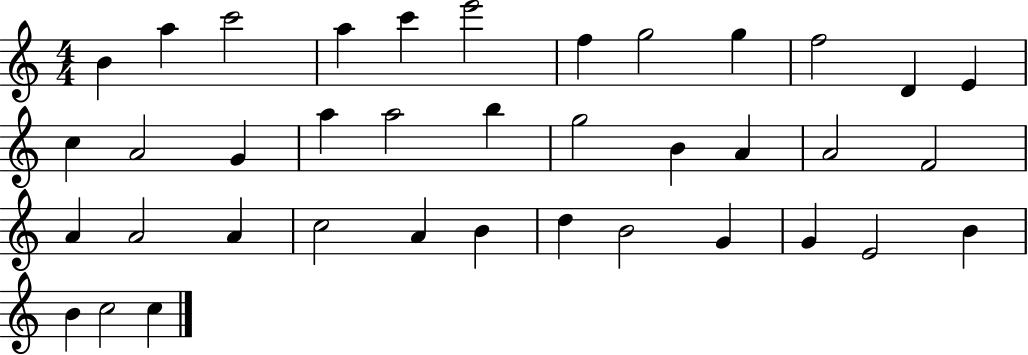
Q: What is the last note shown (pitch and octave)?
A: C5